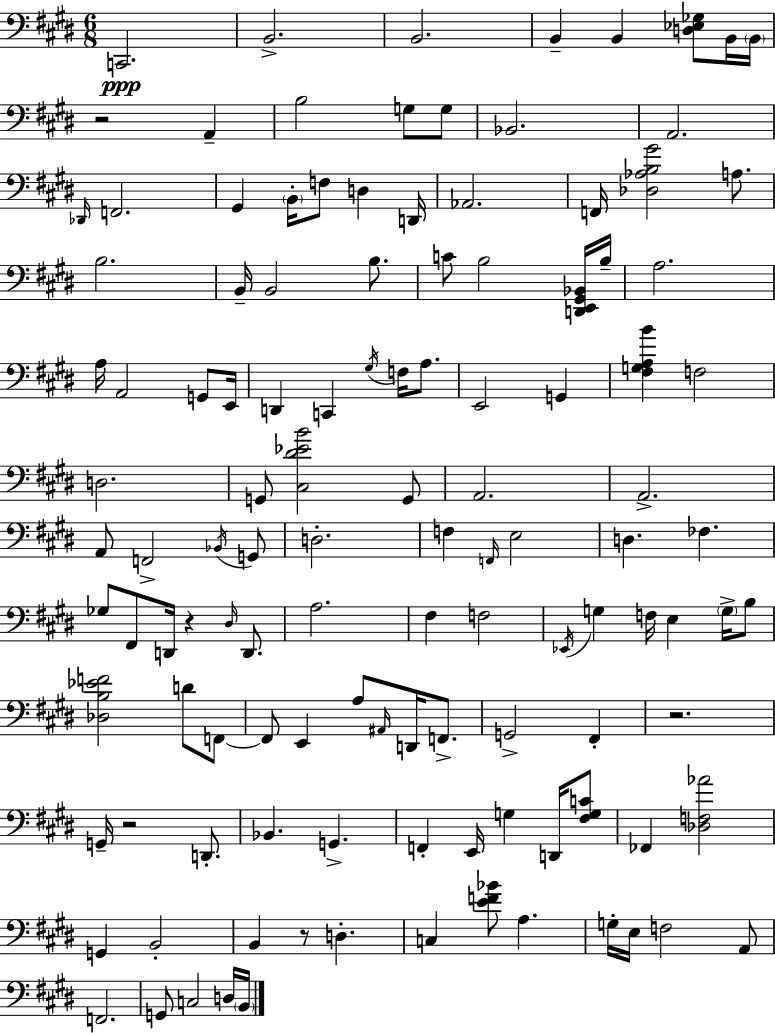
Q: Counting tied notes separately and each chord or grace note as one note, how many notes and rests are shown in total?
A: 120